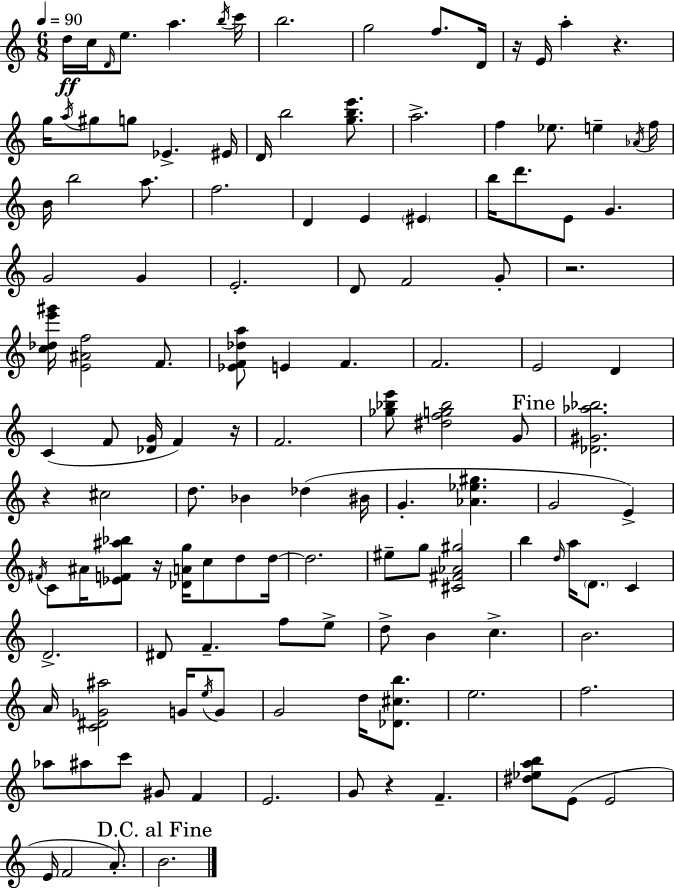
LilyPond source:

{
  \clef treble
  \numericTimeSignature
  \time 6/8
  \key a \minor
  \tempo 4 = 90
  d''16\ff c''16 \grace { d'16 } e''8. a''4. \acciaccatura { b''16 } c'''16 | b''2. | g''2 f''8. d'16 | r16 e'16 a''4-. r4. | \break g''16 \acciaccatura { a''16 } gis''8 g''8 ees'4.-> eis'16 | d'16 b''2 <g'' b'' e'''>8. | a''2.-> | f''4 ees''8. e''4-- \acciaccatura { aes'16 } f''16 | \break b'16 b''2 a''8. | f''2. | d'4 e'4 \parenthesize eis'4 | b''16 d'''8. e'8 g'4. | \break g'2 g'4 | e'2.-. | d'8 f'2 g'8-. | r2. | \break <c'' des'' e''' gis'''>16 <e' ais' f''>2 f'8. | <ees' f' des'' a''>8 e'4 f'4. | f'2. | e'2 d'4 | \break c'4( f'8 <des' g'>16 f'4) r16 | f'2. | <ges'' bes'' e'''>8 <dis'' f'' g'' bes''>2 g'8 | \once \override Score.RehearsalMark.break-visibility = #begin-of-line-invisible \once \override Score.RehearsalMark.self-alignment-X = #RIGHT \mark "Fine" <des' gis' aes'' bes''>2. | \break r4 cis''2 | d''8. bes'4 des''4( bis'16 | g'4.-. <aes' ees'' gis''>4. | g'2 e'4->) | \break \acciaccatura { fis'16 } c'8 ais'16 <ees' f' ais'' bes''>8 r16 <des' a' g''>16 c''8 d''8 d''16~ | d''2. | eis''8-- g''8 <cis' fis' aes' gis''>2 | b''4 \grace { d''16 } a''16 \parenthesize d'8. c'4 | \break d'2.-> | dis'8 f'4.-- f''8 e''8-> | d''8-> b'4 c''4.-> | b'2. | \break a'16 <c' dis' ges' ais''>2 g'16 \acciaccatura { e''16 } g'8 | g'2 d''16 <des' cis'' b''>8. | e''2. | f''2. | \break aes''8 ais''8 c'''8 gis'8 f'4 | e'2. | g'8 r4 f'4.-- | <dis'' ees'' a'' b''>8 e'8( e'2 | \break e'16 f'2 a'8.-.) | b'2. | \once \override Score.RehearsalMark.break-visibility = #begin-of-line-invisible \once \override Score.RehearsalMark.self-alignment-X = #RIGHT \mark "D.C. al Fine" \bar "|."
}